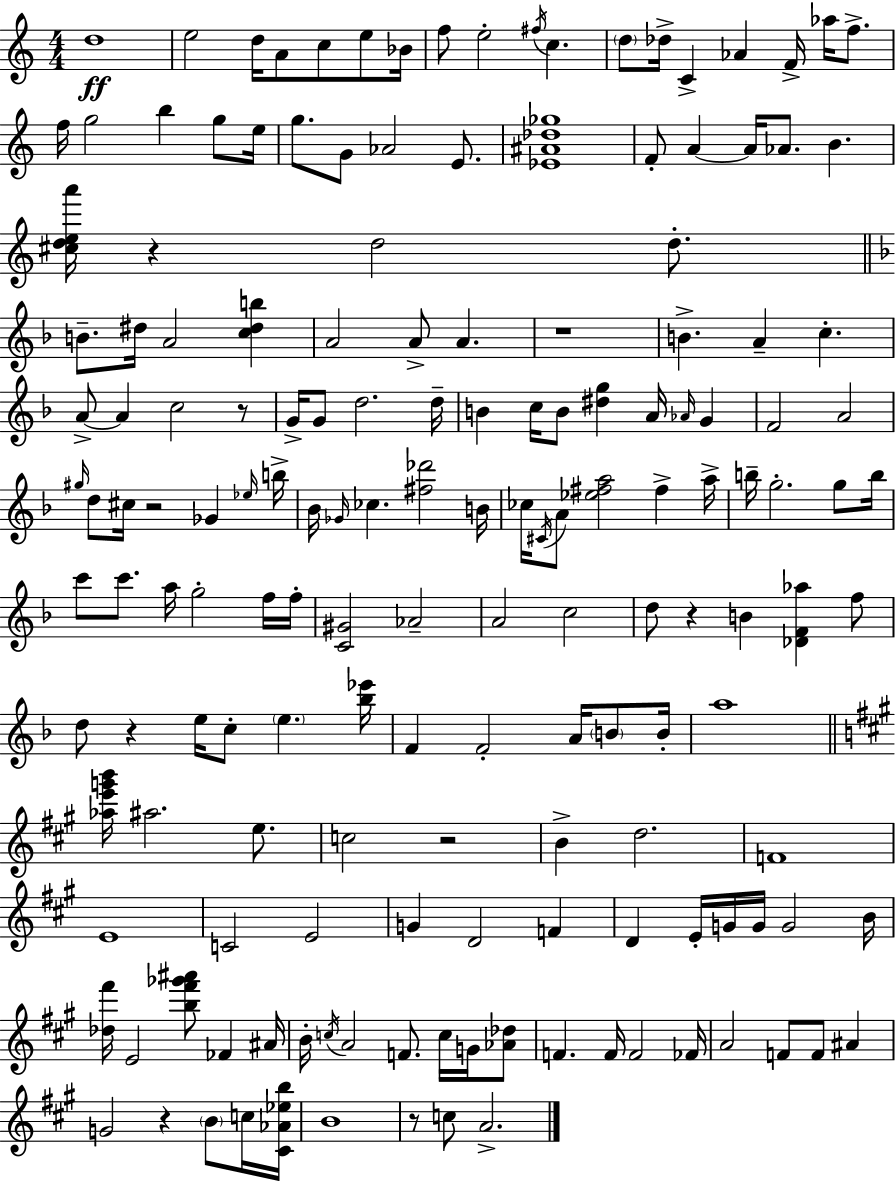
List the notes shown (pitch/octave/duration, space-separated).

D5/w E5/h D5/s A4/e C5/e E5/e Bb4/s F5/e E5/h {F#5/s} C5/q. D5/e Db5/s C4/q Ab4/q F4/s Ab5/s F5/e. F5/s G5/h B5/q G5/e E5/s G5/e. G4/e Ab4/h E4/e. [Eb4,A#4,Db5,Gb5]/w F4/e A4/q A4/s Ab4/e. B4/q. [C#5,D5,E5,A6]/s R/q D5/h D5/e. B4/e. D#5/s A4/h [C5,D#5,B5]/q A4/h A4/e A4/q. R/w B4/q. A4/q C5/q. A4/e A4/q C5/h R/e G4/s G4/e D5/h. D5/s B4/q C5/s B4/e [D#5,G5]/q A4/s {Ab4/s} G4/q F4/h A4/h {G#5/s} D5/e C#5/s R/h Gb4/q {Eb5/s} B5/s Bb4/s {Gb4/s} Cb5/q. [F#5,Db6]/h B4/s Cb5/s {C#4/s} A4/e [Eb5,F#5,A5]/h F#5/q A5/s B5/s G5/h. G5/e B5/s C6/e C6/e. A5/s G5/h F5/s F5/s [C4,G#4]/h Ab4/h A4/h C5/h D5/e R/q B4/q [Db4,F4,Ab5]/q F5/e D5/e R/q E5/s C5/e E5/q. [Bb5,Eb6]/s F4/q F4/h A4/s B4/e B4/s A5/w [Ab5,E6,G6,B6]/s A#5/h. E5/e. C5/h R/h B4/q D5/h. F4/w E4/w C4/h E4/h G4/q D4/h F4/q D4/q E4/s G4/s G4/s G4/h B4/s [Db5,F#6]/s E4/h [B5,F#6,Gb6,A#6]/e Fb4/q A#4/s B4/s {C5/s} A4/h F4/e. C5/s G4/s [Ab4,Db5]/e F4/q. F4/s F4/h Fb4/s A4/h F4/e F4/e A#4/q G4/h R/q B4/e C5/s [C#4,Ab4,Eb5,B5]/s B4/w R/e C5/e A4/h.